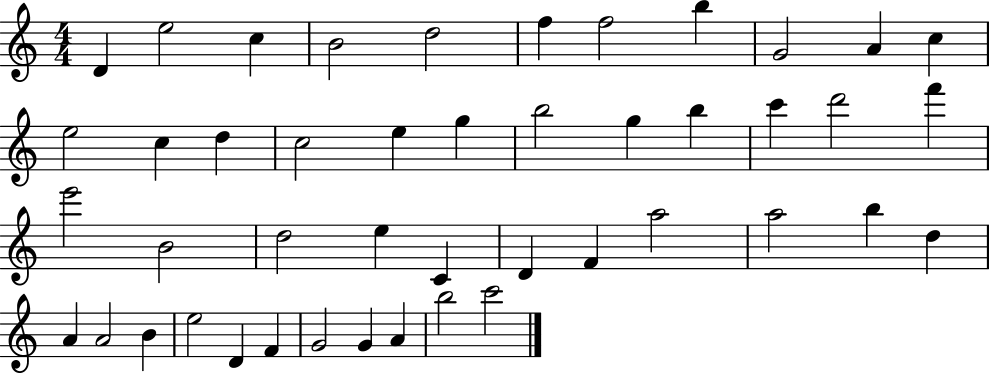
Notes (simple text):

D4/q E5/h C5/q B4/h D5/h F5/q F5/h B5/q G4/h A4/q C5/q E5/h C5/q D5/q C5/h E5/q G5/q B5/h G5/q B5/q C6/q D6/h F6/q E6/h B4/h D5/h E5/q C4/q D4/q F4/q A5/h A5/h B5/q D5/q A4/q A4/h B4/q E5/h D4/q F4/q G4/h G4/q A4/q B5/h C6/h